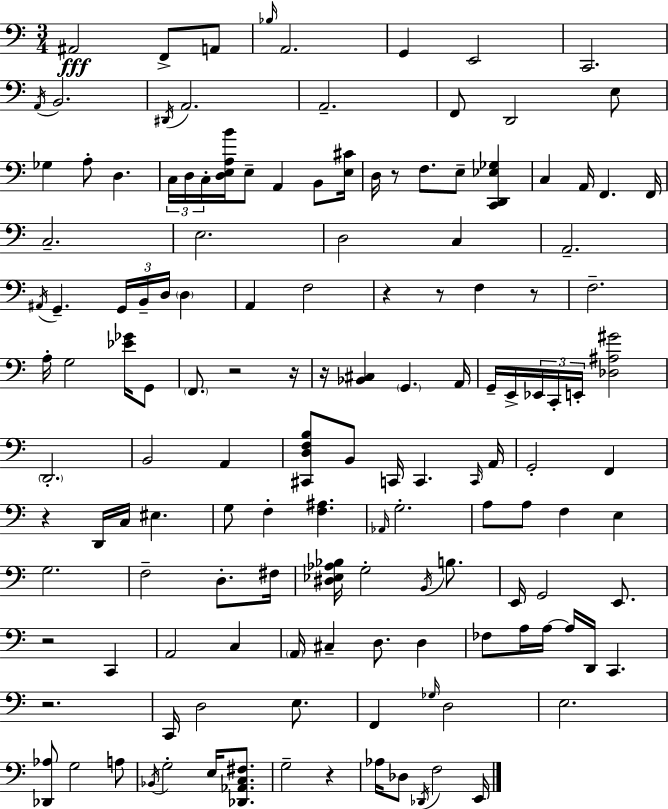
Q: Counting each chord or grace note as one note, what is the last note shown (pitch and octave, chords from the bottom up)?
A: E2